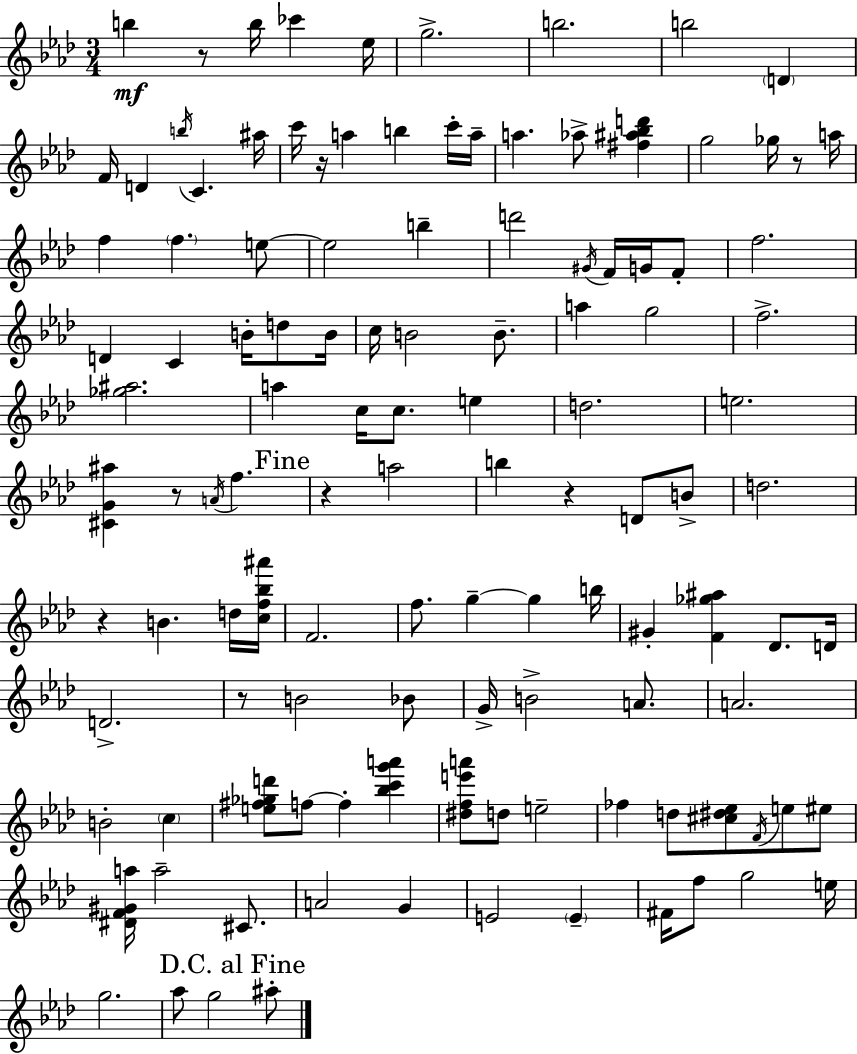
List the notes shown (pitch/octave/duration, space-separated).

B5/q R/e B5/s Cb6/q Eb5/s G5/h. B5/h. B5/h D4/q F4/s D4/q {B5/s} C4/q. A#5/s C6/s R/s A5/q B5/q C6/s A5/s A5/q. Ab5/e [F#5,A#5,Bb5,D6]/q G5/h Gb5/s R/e A5/s F5/q F5/q. E5/e E5/h B5/q D6/h {G#4/s} F4/s G4/s F4/e F5/h. D4/q C4/q B4/s D5/e B4/s C5/s B4/h B4/e. A5/q G5/h F5/h. [Gb5,A#5]/h. A5/q C5/s C5/e. E5/q D5/h. E5/h. [C#4,G4,A#5]/q R/e {A4/s} F5/q. R/q A5/h B5/q R/q D4/e B4/e D5/h. R/q B4/q. D5/s [C5,F5,Bb5,A#6]/s F4/h. F5/e. G5/q G5/q B5/s G#4/q [F4,Gb5,A#5]/q Db4/e. D4/s D4/h. R/e B4/h Bb4/e G4/s B4/h A4/e. A4/h. B4/h C5/q [E5,F#5,Gb5,D6]/e F5/e F5/q [Bb5,C6,G6,A6]/q [D#5,F5,E6,A6]/e D5/e E5/h Fb5/q D5/e [C#5,D#5,Eb5]/e {F4/s} E5/e E#5/e [D#4,F4,G#4,A5]/s A5/h C#4/e. A4/h G4/q E4/h E4/q F#4/s F5/e G5/h E5/s G5/h. Ab5/e G5/h A#5/e